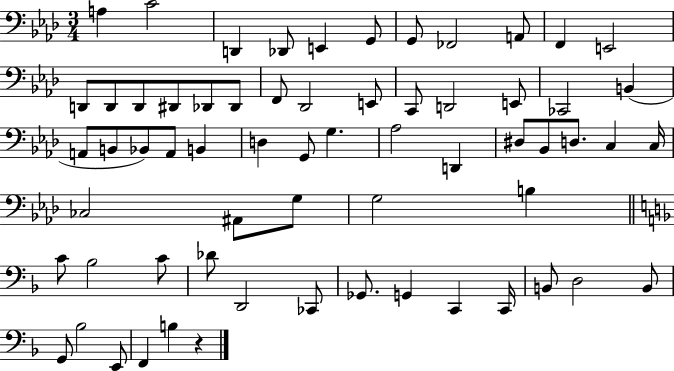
{
  \clef bass
  \numericTimeSignature
  \time 3/4
  \key aes \major
  a4 c'2 | d,4 des,8 e,4 g,8 | g,8 fes,2 a,8 | f,4 e,2 | \break d,8 d,8 d,8 dis,8 des,8 des,8 | f,8 des,2 e,8 | c,8 d,2 e,8 | ces,2 b,4( | \break a,8 b,8 bes,8) a,8 b,4 | d4 g,8 g4. | aes2 d,4 | dis8 bes,8 d8. c4 c16 | \break ces2 ais,8 g8 | g2 b4 | \bar "||" \break \key f \major c'8 bes2 c'8 | des'8 d,2 ces,8 | ges,8. g,4 c,4 c,16 | b,8 d2 b,8 | \break g,8 bes2 e,8 | f,4 b4 r4 | \bar "|."
}